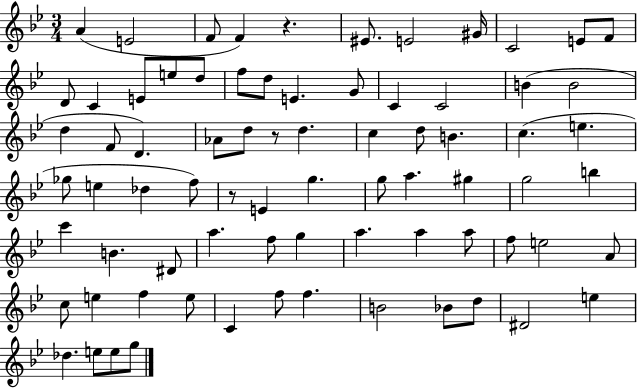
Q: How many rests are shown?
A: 3